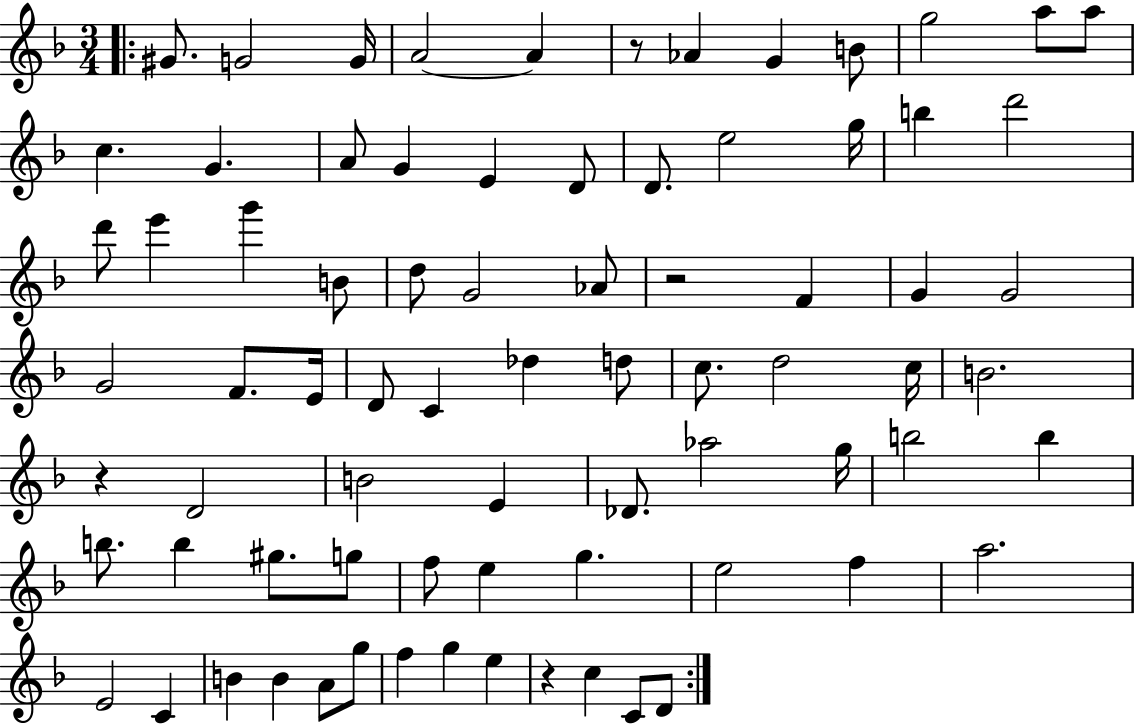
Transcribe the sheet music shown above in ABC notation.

X:1
T:
M:3/4
L:1/8
K:F
|: ^G3/2 =G4 =G/2 | A4- A2 | z _A2 G2 =B | g4 a a |
c3 G3 | A G2 E2 D | D3/2 e4 g/2 | =b2 d'4 |
d' e'2 g'2 =B | d G4 _A | z4 F2 | G2 G4 |
G4 F3/2 E/2 | D C2 _d2 =d | c3/2 d4 c/2 | =B6 |
z2 D4 | =B4 E2 | _D3/2 _a4 g/2 | =b4 =b2 |
=b3/2 =b2 ^g3/2 =g | f e2 g3 | e4 f2 | a6 |
E4 C2 | =B2 =B2 A g | f2 g2 e2 | z2 c2 C D :|